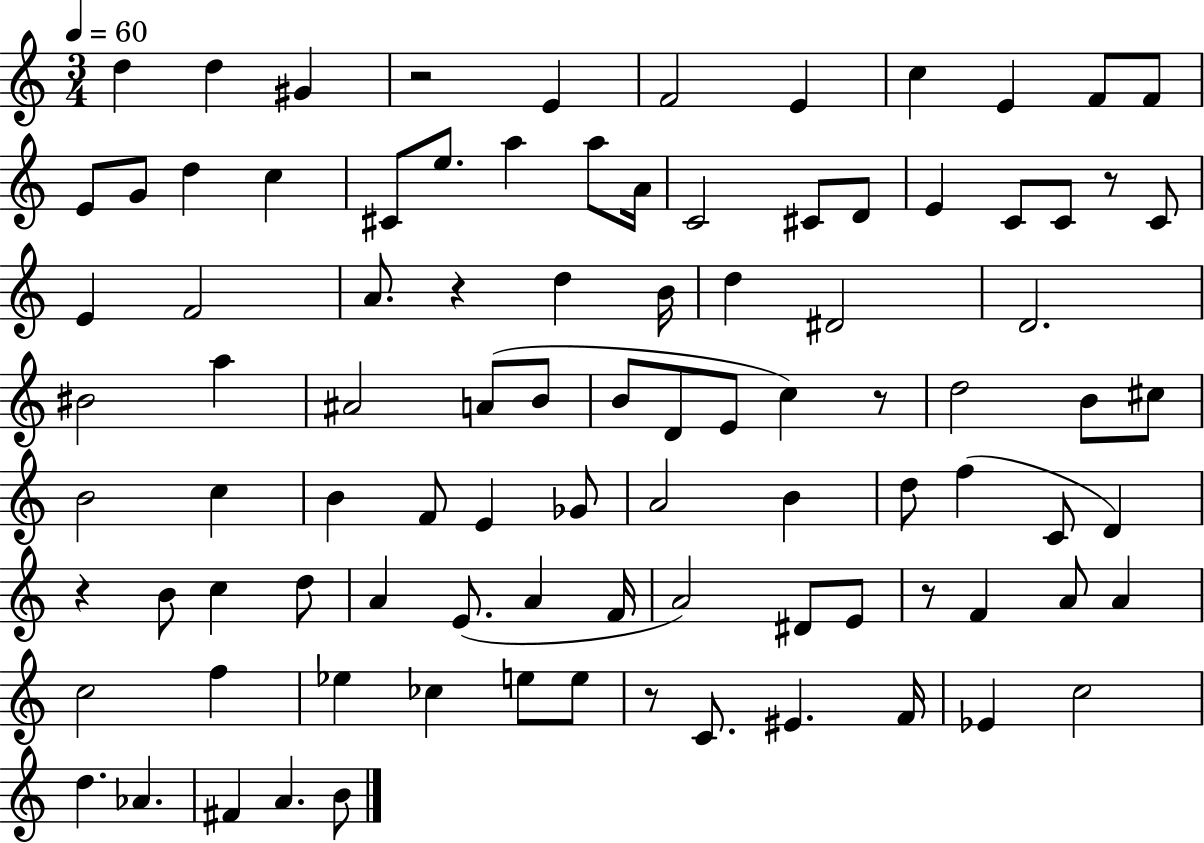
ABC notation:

X:1
T:
M:3/4
L:1/8
Q:1/4=60
K:C
d2 d2 ^G2 | z4 E2 | F4 E2 | c2 E2 F F |
E G d2 c2 | ^C e3/2 a2 a A/2 | C4 ^C D | E2 C C z C |
E2 F4 | A3/2 z2 d2 B/2 | d2 ^D4 | D6 |
^B4 a2 | ^A4 (=A B | B D E c2) z | d4 B ^c |
B4 c2 | B2 F E2 _G | A4 B2 | d (f2 C D2) |
z2 B c2 d | A2 (E3/2 A2 F/2 | A4) ^D E | z F2 A A2 |
c4 f2 | _e2 _c2 =e =e | z C3/2 ^E3 F/2 | _E2 c4 |
d3 _A3 | ^F2 A3 B |]